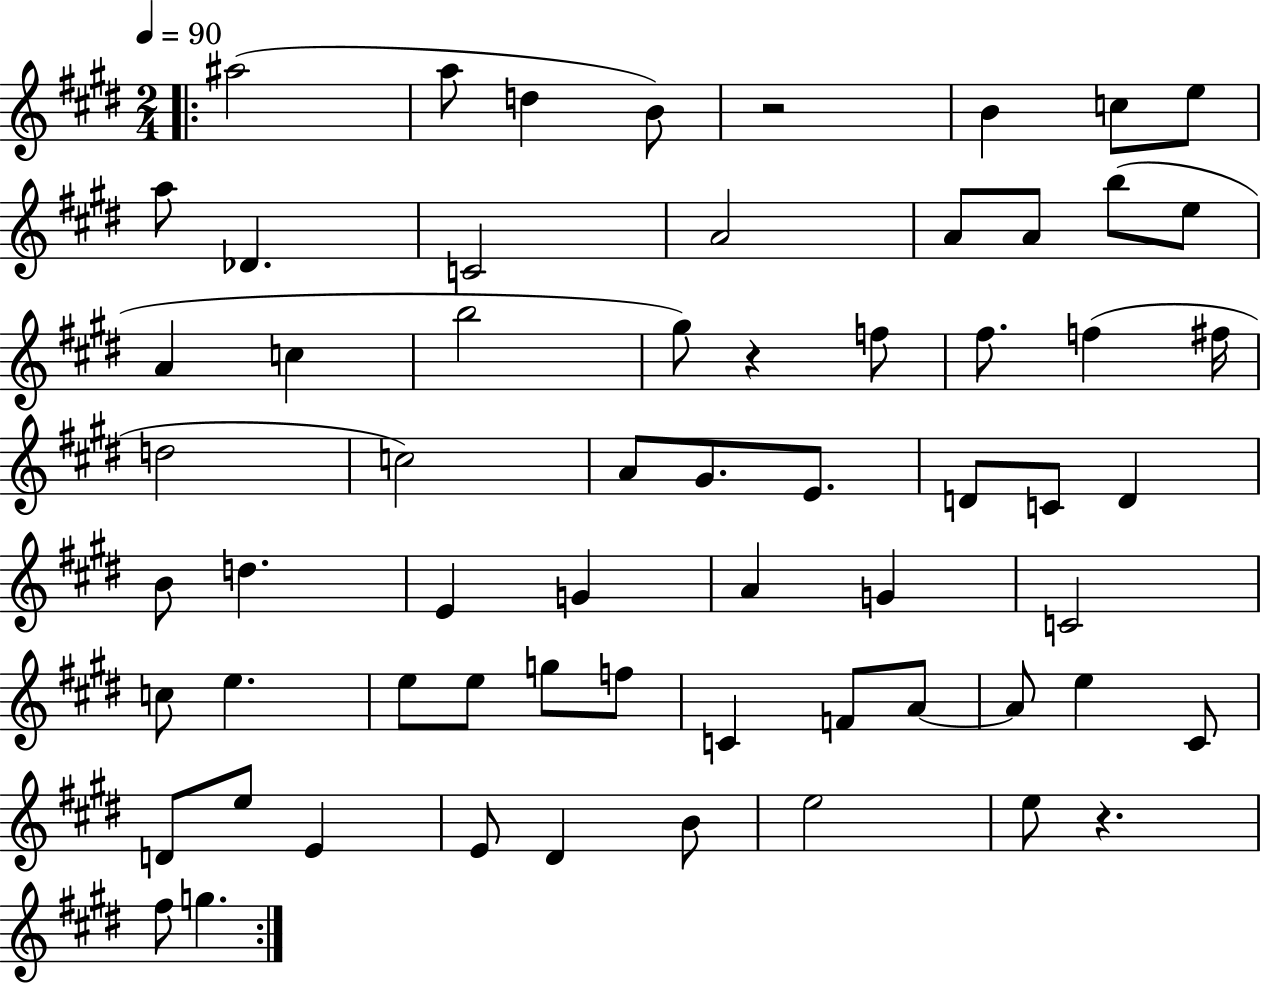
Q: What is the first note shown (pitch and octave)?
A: A#5